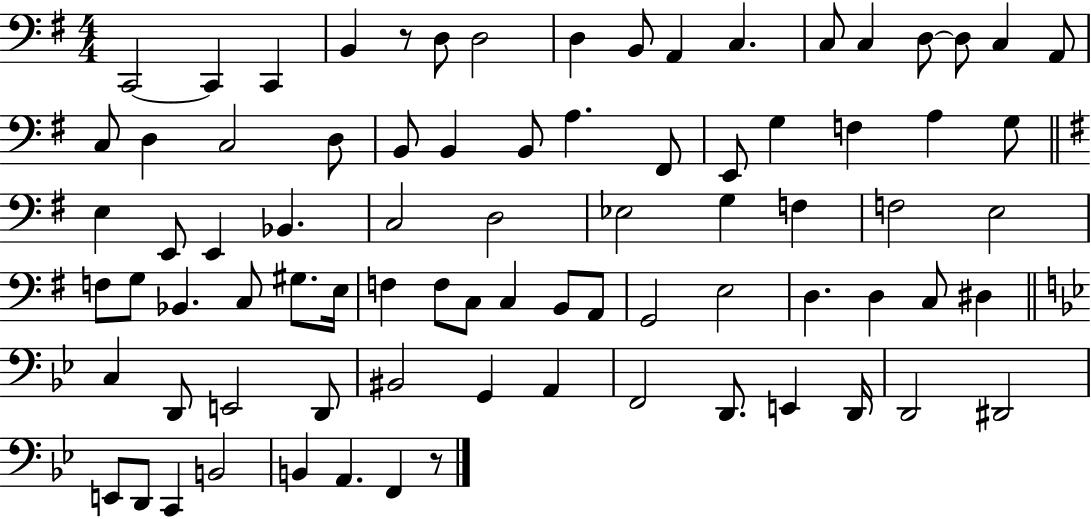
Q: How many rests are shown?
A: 2